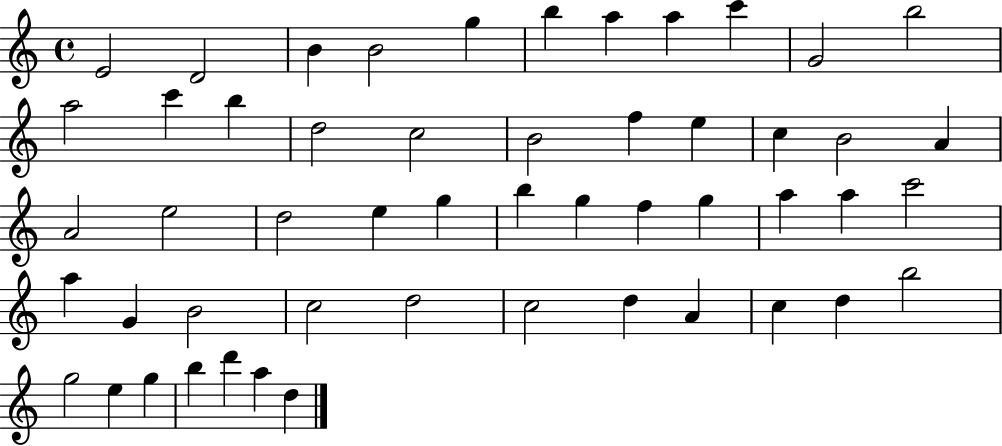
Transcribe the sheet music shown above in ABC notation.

X:1
T:
M:C
L:1/8
K:C
E4 D4 | B2 B4 g2 | b2 a2 a2 c'2 | G4 b4 |
a4 c'2 b2 | d4 c4 | B4 f2 e2 | c2 B4 A2 |
A4 e4 | d4 e2 g2 | b2 g2 f2 g2 | a2 a2 c'4 |
a2 G2 B4 | c4 d4 | c4 d2 A2 | c2 d2 b4 |
g4 e2 g2 | b2 d'2 a2 d2 |]